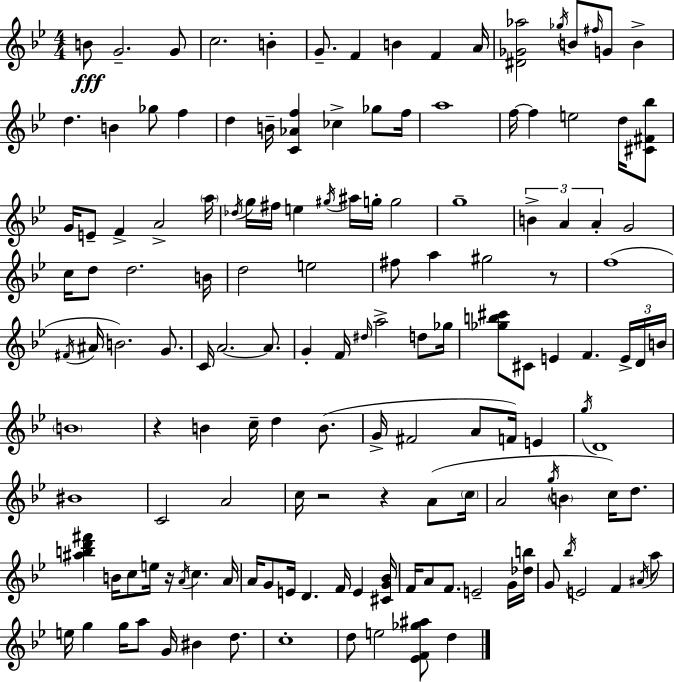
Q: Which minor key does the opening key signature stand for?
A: G minor